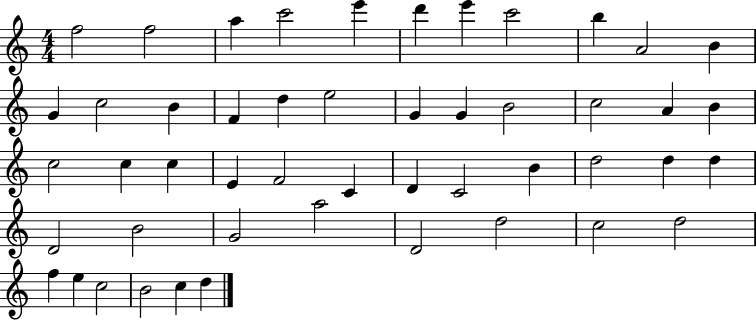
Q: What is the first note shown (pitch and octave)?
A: F5